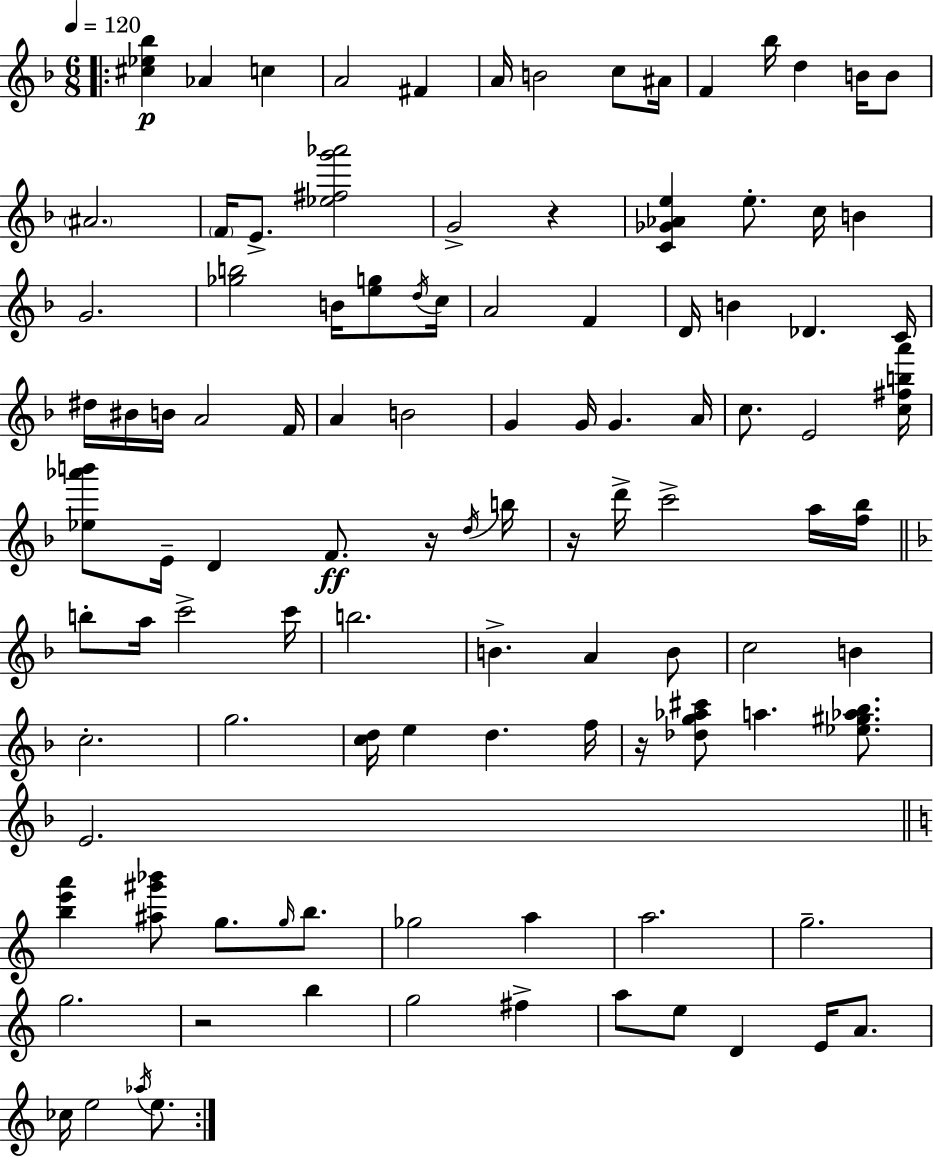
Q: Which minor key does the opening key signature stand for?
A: D minor